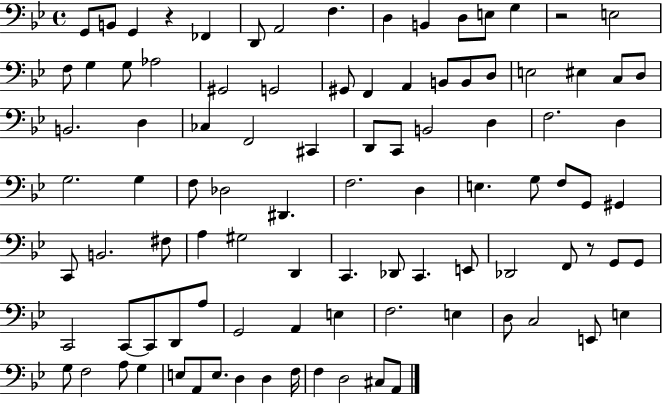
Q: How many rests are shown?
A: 3